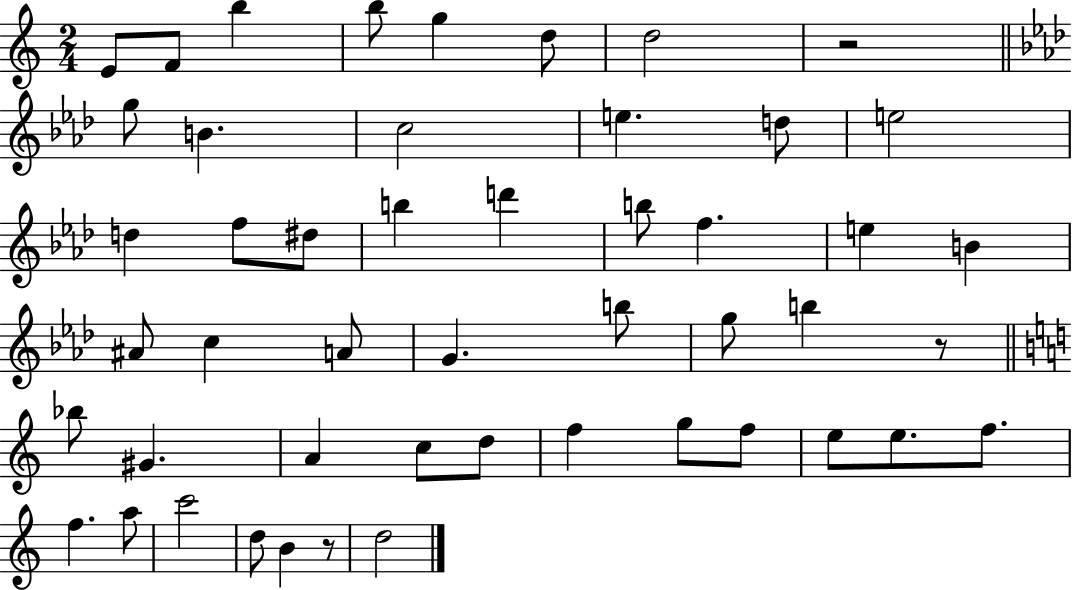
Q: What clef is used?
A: treble